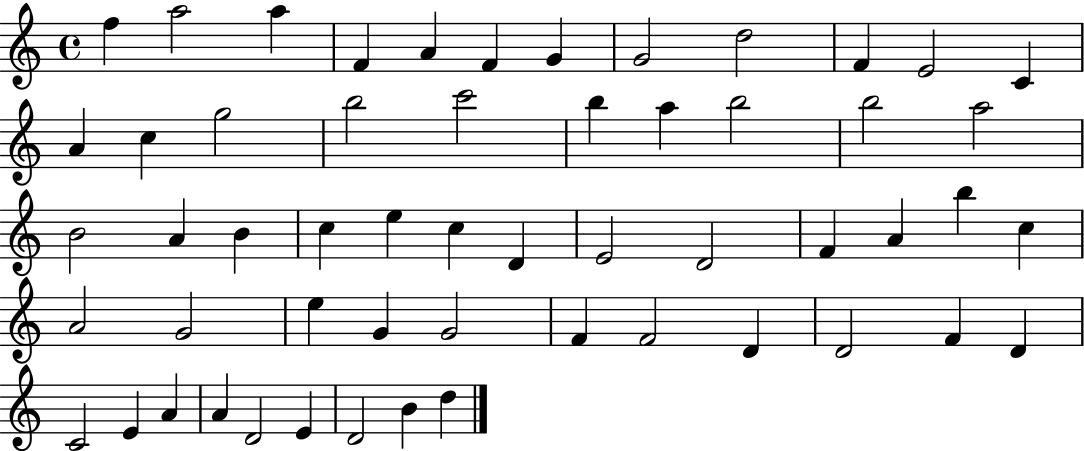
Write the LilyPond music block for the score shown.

{
  \clef treble
  \time 4/4
  \defaultTimeSignature
  \key c \major
  f''4 a''2 a''4 | f'4 a'4 f'4 g'4 | g'2 d''2 | f'4 e'2 c'4 | \break a'4 c''4 g''2 | b''2 c'''2 | b''4 a''4 b''2 | b''2 a''2 | \break b'2 a'4 b'4 | c''4 e''4 c''4 d'4 | e'2 d'2 | f'4 a'4 b''4 c''4 | \break a'2 g'2 | e''4 g'4 g'2 | f'4 f'2 d'4 | d'2 f'4 d'4 | \break c'2 e'4 a'4 | a'4 d'2 e'4 | d'2 b'4 d''4 | \bar "|."
}